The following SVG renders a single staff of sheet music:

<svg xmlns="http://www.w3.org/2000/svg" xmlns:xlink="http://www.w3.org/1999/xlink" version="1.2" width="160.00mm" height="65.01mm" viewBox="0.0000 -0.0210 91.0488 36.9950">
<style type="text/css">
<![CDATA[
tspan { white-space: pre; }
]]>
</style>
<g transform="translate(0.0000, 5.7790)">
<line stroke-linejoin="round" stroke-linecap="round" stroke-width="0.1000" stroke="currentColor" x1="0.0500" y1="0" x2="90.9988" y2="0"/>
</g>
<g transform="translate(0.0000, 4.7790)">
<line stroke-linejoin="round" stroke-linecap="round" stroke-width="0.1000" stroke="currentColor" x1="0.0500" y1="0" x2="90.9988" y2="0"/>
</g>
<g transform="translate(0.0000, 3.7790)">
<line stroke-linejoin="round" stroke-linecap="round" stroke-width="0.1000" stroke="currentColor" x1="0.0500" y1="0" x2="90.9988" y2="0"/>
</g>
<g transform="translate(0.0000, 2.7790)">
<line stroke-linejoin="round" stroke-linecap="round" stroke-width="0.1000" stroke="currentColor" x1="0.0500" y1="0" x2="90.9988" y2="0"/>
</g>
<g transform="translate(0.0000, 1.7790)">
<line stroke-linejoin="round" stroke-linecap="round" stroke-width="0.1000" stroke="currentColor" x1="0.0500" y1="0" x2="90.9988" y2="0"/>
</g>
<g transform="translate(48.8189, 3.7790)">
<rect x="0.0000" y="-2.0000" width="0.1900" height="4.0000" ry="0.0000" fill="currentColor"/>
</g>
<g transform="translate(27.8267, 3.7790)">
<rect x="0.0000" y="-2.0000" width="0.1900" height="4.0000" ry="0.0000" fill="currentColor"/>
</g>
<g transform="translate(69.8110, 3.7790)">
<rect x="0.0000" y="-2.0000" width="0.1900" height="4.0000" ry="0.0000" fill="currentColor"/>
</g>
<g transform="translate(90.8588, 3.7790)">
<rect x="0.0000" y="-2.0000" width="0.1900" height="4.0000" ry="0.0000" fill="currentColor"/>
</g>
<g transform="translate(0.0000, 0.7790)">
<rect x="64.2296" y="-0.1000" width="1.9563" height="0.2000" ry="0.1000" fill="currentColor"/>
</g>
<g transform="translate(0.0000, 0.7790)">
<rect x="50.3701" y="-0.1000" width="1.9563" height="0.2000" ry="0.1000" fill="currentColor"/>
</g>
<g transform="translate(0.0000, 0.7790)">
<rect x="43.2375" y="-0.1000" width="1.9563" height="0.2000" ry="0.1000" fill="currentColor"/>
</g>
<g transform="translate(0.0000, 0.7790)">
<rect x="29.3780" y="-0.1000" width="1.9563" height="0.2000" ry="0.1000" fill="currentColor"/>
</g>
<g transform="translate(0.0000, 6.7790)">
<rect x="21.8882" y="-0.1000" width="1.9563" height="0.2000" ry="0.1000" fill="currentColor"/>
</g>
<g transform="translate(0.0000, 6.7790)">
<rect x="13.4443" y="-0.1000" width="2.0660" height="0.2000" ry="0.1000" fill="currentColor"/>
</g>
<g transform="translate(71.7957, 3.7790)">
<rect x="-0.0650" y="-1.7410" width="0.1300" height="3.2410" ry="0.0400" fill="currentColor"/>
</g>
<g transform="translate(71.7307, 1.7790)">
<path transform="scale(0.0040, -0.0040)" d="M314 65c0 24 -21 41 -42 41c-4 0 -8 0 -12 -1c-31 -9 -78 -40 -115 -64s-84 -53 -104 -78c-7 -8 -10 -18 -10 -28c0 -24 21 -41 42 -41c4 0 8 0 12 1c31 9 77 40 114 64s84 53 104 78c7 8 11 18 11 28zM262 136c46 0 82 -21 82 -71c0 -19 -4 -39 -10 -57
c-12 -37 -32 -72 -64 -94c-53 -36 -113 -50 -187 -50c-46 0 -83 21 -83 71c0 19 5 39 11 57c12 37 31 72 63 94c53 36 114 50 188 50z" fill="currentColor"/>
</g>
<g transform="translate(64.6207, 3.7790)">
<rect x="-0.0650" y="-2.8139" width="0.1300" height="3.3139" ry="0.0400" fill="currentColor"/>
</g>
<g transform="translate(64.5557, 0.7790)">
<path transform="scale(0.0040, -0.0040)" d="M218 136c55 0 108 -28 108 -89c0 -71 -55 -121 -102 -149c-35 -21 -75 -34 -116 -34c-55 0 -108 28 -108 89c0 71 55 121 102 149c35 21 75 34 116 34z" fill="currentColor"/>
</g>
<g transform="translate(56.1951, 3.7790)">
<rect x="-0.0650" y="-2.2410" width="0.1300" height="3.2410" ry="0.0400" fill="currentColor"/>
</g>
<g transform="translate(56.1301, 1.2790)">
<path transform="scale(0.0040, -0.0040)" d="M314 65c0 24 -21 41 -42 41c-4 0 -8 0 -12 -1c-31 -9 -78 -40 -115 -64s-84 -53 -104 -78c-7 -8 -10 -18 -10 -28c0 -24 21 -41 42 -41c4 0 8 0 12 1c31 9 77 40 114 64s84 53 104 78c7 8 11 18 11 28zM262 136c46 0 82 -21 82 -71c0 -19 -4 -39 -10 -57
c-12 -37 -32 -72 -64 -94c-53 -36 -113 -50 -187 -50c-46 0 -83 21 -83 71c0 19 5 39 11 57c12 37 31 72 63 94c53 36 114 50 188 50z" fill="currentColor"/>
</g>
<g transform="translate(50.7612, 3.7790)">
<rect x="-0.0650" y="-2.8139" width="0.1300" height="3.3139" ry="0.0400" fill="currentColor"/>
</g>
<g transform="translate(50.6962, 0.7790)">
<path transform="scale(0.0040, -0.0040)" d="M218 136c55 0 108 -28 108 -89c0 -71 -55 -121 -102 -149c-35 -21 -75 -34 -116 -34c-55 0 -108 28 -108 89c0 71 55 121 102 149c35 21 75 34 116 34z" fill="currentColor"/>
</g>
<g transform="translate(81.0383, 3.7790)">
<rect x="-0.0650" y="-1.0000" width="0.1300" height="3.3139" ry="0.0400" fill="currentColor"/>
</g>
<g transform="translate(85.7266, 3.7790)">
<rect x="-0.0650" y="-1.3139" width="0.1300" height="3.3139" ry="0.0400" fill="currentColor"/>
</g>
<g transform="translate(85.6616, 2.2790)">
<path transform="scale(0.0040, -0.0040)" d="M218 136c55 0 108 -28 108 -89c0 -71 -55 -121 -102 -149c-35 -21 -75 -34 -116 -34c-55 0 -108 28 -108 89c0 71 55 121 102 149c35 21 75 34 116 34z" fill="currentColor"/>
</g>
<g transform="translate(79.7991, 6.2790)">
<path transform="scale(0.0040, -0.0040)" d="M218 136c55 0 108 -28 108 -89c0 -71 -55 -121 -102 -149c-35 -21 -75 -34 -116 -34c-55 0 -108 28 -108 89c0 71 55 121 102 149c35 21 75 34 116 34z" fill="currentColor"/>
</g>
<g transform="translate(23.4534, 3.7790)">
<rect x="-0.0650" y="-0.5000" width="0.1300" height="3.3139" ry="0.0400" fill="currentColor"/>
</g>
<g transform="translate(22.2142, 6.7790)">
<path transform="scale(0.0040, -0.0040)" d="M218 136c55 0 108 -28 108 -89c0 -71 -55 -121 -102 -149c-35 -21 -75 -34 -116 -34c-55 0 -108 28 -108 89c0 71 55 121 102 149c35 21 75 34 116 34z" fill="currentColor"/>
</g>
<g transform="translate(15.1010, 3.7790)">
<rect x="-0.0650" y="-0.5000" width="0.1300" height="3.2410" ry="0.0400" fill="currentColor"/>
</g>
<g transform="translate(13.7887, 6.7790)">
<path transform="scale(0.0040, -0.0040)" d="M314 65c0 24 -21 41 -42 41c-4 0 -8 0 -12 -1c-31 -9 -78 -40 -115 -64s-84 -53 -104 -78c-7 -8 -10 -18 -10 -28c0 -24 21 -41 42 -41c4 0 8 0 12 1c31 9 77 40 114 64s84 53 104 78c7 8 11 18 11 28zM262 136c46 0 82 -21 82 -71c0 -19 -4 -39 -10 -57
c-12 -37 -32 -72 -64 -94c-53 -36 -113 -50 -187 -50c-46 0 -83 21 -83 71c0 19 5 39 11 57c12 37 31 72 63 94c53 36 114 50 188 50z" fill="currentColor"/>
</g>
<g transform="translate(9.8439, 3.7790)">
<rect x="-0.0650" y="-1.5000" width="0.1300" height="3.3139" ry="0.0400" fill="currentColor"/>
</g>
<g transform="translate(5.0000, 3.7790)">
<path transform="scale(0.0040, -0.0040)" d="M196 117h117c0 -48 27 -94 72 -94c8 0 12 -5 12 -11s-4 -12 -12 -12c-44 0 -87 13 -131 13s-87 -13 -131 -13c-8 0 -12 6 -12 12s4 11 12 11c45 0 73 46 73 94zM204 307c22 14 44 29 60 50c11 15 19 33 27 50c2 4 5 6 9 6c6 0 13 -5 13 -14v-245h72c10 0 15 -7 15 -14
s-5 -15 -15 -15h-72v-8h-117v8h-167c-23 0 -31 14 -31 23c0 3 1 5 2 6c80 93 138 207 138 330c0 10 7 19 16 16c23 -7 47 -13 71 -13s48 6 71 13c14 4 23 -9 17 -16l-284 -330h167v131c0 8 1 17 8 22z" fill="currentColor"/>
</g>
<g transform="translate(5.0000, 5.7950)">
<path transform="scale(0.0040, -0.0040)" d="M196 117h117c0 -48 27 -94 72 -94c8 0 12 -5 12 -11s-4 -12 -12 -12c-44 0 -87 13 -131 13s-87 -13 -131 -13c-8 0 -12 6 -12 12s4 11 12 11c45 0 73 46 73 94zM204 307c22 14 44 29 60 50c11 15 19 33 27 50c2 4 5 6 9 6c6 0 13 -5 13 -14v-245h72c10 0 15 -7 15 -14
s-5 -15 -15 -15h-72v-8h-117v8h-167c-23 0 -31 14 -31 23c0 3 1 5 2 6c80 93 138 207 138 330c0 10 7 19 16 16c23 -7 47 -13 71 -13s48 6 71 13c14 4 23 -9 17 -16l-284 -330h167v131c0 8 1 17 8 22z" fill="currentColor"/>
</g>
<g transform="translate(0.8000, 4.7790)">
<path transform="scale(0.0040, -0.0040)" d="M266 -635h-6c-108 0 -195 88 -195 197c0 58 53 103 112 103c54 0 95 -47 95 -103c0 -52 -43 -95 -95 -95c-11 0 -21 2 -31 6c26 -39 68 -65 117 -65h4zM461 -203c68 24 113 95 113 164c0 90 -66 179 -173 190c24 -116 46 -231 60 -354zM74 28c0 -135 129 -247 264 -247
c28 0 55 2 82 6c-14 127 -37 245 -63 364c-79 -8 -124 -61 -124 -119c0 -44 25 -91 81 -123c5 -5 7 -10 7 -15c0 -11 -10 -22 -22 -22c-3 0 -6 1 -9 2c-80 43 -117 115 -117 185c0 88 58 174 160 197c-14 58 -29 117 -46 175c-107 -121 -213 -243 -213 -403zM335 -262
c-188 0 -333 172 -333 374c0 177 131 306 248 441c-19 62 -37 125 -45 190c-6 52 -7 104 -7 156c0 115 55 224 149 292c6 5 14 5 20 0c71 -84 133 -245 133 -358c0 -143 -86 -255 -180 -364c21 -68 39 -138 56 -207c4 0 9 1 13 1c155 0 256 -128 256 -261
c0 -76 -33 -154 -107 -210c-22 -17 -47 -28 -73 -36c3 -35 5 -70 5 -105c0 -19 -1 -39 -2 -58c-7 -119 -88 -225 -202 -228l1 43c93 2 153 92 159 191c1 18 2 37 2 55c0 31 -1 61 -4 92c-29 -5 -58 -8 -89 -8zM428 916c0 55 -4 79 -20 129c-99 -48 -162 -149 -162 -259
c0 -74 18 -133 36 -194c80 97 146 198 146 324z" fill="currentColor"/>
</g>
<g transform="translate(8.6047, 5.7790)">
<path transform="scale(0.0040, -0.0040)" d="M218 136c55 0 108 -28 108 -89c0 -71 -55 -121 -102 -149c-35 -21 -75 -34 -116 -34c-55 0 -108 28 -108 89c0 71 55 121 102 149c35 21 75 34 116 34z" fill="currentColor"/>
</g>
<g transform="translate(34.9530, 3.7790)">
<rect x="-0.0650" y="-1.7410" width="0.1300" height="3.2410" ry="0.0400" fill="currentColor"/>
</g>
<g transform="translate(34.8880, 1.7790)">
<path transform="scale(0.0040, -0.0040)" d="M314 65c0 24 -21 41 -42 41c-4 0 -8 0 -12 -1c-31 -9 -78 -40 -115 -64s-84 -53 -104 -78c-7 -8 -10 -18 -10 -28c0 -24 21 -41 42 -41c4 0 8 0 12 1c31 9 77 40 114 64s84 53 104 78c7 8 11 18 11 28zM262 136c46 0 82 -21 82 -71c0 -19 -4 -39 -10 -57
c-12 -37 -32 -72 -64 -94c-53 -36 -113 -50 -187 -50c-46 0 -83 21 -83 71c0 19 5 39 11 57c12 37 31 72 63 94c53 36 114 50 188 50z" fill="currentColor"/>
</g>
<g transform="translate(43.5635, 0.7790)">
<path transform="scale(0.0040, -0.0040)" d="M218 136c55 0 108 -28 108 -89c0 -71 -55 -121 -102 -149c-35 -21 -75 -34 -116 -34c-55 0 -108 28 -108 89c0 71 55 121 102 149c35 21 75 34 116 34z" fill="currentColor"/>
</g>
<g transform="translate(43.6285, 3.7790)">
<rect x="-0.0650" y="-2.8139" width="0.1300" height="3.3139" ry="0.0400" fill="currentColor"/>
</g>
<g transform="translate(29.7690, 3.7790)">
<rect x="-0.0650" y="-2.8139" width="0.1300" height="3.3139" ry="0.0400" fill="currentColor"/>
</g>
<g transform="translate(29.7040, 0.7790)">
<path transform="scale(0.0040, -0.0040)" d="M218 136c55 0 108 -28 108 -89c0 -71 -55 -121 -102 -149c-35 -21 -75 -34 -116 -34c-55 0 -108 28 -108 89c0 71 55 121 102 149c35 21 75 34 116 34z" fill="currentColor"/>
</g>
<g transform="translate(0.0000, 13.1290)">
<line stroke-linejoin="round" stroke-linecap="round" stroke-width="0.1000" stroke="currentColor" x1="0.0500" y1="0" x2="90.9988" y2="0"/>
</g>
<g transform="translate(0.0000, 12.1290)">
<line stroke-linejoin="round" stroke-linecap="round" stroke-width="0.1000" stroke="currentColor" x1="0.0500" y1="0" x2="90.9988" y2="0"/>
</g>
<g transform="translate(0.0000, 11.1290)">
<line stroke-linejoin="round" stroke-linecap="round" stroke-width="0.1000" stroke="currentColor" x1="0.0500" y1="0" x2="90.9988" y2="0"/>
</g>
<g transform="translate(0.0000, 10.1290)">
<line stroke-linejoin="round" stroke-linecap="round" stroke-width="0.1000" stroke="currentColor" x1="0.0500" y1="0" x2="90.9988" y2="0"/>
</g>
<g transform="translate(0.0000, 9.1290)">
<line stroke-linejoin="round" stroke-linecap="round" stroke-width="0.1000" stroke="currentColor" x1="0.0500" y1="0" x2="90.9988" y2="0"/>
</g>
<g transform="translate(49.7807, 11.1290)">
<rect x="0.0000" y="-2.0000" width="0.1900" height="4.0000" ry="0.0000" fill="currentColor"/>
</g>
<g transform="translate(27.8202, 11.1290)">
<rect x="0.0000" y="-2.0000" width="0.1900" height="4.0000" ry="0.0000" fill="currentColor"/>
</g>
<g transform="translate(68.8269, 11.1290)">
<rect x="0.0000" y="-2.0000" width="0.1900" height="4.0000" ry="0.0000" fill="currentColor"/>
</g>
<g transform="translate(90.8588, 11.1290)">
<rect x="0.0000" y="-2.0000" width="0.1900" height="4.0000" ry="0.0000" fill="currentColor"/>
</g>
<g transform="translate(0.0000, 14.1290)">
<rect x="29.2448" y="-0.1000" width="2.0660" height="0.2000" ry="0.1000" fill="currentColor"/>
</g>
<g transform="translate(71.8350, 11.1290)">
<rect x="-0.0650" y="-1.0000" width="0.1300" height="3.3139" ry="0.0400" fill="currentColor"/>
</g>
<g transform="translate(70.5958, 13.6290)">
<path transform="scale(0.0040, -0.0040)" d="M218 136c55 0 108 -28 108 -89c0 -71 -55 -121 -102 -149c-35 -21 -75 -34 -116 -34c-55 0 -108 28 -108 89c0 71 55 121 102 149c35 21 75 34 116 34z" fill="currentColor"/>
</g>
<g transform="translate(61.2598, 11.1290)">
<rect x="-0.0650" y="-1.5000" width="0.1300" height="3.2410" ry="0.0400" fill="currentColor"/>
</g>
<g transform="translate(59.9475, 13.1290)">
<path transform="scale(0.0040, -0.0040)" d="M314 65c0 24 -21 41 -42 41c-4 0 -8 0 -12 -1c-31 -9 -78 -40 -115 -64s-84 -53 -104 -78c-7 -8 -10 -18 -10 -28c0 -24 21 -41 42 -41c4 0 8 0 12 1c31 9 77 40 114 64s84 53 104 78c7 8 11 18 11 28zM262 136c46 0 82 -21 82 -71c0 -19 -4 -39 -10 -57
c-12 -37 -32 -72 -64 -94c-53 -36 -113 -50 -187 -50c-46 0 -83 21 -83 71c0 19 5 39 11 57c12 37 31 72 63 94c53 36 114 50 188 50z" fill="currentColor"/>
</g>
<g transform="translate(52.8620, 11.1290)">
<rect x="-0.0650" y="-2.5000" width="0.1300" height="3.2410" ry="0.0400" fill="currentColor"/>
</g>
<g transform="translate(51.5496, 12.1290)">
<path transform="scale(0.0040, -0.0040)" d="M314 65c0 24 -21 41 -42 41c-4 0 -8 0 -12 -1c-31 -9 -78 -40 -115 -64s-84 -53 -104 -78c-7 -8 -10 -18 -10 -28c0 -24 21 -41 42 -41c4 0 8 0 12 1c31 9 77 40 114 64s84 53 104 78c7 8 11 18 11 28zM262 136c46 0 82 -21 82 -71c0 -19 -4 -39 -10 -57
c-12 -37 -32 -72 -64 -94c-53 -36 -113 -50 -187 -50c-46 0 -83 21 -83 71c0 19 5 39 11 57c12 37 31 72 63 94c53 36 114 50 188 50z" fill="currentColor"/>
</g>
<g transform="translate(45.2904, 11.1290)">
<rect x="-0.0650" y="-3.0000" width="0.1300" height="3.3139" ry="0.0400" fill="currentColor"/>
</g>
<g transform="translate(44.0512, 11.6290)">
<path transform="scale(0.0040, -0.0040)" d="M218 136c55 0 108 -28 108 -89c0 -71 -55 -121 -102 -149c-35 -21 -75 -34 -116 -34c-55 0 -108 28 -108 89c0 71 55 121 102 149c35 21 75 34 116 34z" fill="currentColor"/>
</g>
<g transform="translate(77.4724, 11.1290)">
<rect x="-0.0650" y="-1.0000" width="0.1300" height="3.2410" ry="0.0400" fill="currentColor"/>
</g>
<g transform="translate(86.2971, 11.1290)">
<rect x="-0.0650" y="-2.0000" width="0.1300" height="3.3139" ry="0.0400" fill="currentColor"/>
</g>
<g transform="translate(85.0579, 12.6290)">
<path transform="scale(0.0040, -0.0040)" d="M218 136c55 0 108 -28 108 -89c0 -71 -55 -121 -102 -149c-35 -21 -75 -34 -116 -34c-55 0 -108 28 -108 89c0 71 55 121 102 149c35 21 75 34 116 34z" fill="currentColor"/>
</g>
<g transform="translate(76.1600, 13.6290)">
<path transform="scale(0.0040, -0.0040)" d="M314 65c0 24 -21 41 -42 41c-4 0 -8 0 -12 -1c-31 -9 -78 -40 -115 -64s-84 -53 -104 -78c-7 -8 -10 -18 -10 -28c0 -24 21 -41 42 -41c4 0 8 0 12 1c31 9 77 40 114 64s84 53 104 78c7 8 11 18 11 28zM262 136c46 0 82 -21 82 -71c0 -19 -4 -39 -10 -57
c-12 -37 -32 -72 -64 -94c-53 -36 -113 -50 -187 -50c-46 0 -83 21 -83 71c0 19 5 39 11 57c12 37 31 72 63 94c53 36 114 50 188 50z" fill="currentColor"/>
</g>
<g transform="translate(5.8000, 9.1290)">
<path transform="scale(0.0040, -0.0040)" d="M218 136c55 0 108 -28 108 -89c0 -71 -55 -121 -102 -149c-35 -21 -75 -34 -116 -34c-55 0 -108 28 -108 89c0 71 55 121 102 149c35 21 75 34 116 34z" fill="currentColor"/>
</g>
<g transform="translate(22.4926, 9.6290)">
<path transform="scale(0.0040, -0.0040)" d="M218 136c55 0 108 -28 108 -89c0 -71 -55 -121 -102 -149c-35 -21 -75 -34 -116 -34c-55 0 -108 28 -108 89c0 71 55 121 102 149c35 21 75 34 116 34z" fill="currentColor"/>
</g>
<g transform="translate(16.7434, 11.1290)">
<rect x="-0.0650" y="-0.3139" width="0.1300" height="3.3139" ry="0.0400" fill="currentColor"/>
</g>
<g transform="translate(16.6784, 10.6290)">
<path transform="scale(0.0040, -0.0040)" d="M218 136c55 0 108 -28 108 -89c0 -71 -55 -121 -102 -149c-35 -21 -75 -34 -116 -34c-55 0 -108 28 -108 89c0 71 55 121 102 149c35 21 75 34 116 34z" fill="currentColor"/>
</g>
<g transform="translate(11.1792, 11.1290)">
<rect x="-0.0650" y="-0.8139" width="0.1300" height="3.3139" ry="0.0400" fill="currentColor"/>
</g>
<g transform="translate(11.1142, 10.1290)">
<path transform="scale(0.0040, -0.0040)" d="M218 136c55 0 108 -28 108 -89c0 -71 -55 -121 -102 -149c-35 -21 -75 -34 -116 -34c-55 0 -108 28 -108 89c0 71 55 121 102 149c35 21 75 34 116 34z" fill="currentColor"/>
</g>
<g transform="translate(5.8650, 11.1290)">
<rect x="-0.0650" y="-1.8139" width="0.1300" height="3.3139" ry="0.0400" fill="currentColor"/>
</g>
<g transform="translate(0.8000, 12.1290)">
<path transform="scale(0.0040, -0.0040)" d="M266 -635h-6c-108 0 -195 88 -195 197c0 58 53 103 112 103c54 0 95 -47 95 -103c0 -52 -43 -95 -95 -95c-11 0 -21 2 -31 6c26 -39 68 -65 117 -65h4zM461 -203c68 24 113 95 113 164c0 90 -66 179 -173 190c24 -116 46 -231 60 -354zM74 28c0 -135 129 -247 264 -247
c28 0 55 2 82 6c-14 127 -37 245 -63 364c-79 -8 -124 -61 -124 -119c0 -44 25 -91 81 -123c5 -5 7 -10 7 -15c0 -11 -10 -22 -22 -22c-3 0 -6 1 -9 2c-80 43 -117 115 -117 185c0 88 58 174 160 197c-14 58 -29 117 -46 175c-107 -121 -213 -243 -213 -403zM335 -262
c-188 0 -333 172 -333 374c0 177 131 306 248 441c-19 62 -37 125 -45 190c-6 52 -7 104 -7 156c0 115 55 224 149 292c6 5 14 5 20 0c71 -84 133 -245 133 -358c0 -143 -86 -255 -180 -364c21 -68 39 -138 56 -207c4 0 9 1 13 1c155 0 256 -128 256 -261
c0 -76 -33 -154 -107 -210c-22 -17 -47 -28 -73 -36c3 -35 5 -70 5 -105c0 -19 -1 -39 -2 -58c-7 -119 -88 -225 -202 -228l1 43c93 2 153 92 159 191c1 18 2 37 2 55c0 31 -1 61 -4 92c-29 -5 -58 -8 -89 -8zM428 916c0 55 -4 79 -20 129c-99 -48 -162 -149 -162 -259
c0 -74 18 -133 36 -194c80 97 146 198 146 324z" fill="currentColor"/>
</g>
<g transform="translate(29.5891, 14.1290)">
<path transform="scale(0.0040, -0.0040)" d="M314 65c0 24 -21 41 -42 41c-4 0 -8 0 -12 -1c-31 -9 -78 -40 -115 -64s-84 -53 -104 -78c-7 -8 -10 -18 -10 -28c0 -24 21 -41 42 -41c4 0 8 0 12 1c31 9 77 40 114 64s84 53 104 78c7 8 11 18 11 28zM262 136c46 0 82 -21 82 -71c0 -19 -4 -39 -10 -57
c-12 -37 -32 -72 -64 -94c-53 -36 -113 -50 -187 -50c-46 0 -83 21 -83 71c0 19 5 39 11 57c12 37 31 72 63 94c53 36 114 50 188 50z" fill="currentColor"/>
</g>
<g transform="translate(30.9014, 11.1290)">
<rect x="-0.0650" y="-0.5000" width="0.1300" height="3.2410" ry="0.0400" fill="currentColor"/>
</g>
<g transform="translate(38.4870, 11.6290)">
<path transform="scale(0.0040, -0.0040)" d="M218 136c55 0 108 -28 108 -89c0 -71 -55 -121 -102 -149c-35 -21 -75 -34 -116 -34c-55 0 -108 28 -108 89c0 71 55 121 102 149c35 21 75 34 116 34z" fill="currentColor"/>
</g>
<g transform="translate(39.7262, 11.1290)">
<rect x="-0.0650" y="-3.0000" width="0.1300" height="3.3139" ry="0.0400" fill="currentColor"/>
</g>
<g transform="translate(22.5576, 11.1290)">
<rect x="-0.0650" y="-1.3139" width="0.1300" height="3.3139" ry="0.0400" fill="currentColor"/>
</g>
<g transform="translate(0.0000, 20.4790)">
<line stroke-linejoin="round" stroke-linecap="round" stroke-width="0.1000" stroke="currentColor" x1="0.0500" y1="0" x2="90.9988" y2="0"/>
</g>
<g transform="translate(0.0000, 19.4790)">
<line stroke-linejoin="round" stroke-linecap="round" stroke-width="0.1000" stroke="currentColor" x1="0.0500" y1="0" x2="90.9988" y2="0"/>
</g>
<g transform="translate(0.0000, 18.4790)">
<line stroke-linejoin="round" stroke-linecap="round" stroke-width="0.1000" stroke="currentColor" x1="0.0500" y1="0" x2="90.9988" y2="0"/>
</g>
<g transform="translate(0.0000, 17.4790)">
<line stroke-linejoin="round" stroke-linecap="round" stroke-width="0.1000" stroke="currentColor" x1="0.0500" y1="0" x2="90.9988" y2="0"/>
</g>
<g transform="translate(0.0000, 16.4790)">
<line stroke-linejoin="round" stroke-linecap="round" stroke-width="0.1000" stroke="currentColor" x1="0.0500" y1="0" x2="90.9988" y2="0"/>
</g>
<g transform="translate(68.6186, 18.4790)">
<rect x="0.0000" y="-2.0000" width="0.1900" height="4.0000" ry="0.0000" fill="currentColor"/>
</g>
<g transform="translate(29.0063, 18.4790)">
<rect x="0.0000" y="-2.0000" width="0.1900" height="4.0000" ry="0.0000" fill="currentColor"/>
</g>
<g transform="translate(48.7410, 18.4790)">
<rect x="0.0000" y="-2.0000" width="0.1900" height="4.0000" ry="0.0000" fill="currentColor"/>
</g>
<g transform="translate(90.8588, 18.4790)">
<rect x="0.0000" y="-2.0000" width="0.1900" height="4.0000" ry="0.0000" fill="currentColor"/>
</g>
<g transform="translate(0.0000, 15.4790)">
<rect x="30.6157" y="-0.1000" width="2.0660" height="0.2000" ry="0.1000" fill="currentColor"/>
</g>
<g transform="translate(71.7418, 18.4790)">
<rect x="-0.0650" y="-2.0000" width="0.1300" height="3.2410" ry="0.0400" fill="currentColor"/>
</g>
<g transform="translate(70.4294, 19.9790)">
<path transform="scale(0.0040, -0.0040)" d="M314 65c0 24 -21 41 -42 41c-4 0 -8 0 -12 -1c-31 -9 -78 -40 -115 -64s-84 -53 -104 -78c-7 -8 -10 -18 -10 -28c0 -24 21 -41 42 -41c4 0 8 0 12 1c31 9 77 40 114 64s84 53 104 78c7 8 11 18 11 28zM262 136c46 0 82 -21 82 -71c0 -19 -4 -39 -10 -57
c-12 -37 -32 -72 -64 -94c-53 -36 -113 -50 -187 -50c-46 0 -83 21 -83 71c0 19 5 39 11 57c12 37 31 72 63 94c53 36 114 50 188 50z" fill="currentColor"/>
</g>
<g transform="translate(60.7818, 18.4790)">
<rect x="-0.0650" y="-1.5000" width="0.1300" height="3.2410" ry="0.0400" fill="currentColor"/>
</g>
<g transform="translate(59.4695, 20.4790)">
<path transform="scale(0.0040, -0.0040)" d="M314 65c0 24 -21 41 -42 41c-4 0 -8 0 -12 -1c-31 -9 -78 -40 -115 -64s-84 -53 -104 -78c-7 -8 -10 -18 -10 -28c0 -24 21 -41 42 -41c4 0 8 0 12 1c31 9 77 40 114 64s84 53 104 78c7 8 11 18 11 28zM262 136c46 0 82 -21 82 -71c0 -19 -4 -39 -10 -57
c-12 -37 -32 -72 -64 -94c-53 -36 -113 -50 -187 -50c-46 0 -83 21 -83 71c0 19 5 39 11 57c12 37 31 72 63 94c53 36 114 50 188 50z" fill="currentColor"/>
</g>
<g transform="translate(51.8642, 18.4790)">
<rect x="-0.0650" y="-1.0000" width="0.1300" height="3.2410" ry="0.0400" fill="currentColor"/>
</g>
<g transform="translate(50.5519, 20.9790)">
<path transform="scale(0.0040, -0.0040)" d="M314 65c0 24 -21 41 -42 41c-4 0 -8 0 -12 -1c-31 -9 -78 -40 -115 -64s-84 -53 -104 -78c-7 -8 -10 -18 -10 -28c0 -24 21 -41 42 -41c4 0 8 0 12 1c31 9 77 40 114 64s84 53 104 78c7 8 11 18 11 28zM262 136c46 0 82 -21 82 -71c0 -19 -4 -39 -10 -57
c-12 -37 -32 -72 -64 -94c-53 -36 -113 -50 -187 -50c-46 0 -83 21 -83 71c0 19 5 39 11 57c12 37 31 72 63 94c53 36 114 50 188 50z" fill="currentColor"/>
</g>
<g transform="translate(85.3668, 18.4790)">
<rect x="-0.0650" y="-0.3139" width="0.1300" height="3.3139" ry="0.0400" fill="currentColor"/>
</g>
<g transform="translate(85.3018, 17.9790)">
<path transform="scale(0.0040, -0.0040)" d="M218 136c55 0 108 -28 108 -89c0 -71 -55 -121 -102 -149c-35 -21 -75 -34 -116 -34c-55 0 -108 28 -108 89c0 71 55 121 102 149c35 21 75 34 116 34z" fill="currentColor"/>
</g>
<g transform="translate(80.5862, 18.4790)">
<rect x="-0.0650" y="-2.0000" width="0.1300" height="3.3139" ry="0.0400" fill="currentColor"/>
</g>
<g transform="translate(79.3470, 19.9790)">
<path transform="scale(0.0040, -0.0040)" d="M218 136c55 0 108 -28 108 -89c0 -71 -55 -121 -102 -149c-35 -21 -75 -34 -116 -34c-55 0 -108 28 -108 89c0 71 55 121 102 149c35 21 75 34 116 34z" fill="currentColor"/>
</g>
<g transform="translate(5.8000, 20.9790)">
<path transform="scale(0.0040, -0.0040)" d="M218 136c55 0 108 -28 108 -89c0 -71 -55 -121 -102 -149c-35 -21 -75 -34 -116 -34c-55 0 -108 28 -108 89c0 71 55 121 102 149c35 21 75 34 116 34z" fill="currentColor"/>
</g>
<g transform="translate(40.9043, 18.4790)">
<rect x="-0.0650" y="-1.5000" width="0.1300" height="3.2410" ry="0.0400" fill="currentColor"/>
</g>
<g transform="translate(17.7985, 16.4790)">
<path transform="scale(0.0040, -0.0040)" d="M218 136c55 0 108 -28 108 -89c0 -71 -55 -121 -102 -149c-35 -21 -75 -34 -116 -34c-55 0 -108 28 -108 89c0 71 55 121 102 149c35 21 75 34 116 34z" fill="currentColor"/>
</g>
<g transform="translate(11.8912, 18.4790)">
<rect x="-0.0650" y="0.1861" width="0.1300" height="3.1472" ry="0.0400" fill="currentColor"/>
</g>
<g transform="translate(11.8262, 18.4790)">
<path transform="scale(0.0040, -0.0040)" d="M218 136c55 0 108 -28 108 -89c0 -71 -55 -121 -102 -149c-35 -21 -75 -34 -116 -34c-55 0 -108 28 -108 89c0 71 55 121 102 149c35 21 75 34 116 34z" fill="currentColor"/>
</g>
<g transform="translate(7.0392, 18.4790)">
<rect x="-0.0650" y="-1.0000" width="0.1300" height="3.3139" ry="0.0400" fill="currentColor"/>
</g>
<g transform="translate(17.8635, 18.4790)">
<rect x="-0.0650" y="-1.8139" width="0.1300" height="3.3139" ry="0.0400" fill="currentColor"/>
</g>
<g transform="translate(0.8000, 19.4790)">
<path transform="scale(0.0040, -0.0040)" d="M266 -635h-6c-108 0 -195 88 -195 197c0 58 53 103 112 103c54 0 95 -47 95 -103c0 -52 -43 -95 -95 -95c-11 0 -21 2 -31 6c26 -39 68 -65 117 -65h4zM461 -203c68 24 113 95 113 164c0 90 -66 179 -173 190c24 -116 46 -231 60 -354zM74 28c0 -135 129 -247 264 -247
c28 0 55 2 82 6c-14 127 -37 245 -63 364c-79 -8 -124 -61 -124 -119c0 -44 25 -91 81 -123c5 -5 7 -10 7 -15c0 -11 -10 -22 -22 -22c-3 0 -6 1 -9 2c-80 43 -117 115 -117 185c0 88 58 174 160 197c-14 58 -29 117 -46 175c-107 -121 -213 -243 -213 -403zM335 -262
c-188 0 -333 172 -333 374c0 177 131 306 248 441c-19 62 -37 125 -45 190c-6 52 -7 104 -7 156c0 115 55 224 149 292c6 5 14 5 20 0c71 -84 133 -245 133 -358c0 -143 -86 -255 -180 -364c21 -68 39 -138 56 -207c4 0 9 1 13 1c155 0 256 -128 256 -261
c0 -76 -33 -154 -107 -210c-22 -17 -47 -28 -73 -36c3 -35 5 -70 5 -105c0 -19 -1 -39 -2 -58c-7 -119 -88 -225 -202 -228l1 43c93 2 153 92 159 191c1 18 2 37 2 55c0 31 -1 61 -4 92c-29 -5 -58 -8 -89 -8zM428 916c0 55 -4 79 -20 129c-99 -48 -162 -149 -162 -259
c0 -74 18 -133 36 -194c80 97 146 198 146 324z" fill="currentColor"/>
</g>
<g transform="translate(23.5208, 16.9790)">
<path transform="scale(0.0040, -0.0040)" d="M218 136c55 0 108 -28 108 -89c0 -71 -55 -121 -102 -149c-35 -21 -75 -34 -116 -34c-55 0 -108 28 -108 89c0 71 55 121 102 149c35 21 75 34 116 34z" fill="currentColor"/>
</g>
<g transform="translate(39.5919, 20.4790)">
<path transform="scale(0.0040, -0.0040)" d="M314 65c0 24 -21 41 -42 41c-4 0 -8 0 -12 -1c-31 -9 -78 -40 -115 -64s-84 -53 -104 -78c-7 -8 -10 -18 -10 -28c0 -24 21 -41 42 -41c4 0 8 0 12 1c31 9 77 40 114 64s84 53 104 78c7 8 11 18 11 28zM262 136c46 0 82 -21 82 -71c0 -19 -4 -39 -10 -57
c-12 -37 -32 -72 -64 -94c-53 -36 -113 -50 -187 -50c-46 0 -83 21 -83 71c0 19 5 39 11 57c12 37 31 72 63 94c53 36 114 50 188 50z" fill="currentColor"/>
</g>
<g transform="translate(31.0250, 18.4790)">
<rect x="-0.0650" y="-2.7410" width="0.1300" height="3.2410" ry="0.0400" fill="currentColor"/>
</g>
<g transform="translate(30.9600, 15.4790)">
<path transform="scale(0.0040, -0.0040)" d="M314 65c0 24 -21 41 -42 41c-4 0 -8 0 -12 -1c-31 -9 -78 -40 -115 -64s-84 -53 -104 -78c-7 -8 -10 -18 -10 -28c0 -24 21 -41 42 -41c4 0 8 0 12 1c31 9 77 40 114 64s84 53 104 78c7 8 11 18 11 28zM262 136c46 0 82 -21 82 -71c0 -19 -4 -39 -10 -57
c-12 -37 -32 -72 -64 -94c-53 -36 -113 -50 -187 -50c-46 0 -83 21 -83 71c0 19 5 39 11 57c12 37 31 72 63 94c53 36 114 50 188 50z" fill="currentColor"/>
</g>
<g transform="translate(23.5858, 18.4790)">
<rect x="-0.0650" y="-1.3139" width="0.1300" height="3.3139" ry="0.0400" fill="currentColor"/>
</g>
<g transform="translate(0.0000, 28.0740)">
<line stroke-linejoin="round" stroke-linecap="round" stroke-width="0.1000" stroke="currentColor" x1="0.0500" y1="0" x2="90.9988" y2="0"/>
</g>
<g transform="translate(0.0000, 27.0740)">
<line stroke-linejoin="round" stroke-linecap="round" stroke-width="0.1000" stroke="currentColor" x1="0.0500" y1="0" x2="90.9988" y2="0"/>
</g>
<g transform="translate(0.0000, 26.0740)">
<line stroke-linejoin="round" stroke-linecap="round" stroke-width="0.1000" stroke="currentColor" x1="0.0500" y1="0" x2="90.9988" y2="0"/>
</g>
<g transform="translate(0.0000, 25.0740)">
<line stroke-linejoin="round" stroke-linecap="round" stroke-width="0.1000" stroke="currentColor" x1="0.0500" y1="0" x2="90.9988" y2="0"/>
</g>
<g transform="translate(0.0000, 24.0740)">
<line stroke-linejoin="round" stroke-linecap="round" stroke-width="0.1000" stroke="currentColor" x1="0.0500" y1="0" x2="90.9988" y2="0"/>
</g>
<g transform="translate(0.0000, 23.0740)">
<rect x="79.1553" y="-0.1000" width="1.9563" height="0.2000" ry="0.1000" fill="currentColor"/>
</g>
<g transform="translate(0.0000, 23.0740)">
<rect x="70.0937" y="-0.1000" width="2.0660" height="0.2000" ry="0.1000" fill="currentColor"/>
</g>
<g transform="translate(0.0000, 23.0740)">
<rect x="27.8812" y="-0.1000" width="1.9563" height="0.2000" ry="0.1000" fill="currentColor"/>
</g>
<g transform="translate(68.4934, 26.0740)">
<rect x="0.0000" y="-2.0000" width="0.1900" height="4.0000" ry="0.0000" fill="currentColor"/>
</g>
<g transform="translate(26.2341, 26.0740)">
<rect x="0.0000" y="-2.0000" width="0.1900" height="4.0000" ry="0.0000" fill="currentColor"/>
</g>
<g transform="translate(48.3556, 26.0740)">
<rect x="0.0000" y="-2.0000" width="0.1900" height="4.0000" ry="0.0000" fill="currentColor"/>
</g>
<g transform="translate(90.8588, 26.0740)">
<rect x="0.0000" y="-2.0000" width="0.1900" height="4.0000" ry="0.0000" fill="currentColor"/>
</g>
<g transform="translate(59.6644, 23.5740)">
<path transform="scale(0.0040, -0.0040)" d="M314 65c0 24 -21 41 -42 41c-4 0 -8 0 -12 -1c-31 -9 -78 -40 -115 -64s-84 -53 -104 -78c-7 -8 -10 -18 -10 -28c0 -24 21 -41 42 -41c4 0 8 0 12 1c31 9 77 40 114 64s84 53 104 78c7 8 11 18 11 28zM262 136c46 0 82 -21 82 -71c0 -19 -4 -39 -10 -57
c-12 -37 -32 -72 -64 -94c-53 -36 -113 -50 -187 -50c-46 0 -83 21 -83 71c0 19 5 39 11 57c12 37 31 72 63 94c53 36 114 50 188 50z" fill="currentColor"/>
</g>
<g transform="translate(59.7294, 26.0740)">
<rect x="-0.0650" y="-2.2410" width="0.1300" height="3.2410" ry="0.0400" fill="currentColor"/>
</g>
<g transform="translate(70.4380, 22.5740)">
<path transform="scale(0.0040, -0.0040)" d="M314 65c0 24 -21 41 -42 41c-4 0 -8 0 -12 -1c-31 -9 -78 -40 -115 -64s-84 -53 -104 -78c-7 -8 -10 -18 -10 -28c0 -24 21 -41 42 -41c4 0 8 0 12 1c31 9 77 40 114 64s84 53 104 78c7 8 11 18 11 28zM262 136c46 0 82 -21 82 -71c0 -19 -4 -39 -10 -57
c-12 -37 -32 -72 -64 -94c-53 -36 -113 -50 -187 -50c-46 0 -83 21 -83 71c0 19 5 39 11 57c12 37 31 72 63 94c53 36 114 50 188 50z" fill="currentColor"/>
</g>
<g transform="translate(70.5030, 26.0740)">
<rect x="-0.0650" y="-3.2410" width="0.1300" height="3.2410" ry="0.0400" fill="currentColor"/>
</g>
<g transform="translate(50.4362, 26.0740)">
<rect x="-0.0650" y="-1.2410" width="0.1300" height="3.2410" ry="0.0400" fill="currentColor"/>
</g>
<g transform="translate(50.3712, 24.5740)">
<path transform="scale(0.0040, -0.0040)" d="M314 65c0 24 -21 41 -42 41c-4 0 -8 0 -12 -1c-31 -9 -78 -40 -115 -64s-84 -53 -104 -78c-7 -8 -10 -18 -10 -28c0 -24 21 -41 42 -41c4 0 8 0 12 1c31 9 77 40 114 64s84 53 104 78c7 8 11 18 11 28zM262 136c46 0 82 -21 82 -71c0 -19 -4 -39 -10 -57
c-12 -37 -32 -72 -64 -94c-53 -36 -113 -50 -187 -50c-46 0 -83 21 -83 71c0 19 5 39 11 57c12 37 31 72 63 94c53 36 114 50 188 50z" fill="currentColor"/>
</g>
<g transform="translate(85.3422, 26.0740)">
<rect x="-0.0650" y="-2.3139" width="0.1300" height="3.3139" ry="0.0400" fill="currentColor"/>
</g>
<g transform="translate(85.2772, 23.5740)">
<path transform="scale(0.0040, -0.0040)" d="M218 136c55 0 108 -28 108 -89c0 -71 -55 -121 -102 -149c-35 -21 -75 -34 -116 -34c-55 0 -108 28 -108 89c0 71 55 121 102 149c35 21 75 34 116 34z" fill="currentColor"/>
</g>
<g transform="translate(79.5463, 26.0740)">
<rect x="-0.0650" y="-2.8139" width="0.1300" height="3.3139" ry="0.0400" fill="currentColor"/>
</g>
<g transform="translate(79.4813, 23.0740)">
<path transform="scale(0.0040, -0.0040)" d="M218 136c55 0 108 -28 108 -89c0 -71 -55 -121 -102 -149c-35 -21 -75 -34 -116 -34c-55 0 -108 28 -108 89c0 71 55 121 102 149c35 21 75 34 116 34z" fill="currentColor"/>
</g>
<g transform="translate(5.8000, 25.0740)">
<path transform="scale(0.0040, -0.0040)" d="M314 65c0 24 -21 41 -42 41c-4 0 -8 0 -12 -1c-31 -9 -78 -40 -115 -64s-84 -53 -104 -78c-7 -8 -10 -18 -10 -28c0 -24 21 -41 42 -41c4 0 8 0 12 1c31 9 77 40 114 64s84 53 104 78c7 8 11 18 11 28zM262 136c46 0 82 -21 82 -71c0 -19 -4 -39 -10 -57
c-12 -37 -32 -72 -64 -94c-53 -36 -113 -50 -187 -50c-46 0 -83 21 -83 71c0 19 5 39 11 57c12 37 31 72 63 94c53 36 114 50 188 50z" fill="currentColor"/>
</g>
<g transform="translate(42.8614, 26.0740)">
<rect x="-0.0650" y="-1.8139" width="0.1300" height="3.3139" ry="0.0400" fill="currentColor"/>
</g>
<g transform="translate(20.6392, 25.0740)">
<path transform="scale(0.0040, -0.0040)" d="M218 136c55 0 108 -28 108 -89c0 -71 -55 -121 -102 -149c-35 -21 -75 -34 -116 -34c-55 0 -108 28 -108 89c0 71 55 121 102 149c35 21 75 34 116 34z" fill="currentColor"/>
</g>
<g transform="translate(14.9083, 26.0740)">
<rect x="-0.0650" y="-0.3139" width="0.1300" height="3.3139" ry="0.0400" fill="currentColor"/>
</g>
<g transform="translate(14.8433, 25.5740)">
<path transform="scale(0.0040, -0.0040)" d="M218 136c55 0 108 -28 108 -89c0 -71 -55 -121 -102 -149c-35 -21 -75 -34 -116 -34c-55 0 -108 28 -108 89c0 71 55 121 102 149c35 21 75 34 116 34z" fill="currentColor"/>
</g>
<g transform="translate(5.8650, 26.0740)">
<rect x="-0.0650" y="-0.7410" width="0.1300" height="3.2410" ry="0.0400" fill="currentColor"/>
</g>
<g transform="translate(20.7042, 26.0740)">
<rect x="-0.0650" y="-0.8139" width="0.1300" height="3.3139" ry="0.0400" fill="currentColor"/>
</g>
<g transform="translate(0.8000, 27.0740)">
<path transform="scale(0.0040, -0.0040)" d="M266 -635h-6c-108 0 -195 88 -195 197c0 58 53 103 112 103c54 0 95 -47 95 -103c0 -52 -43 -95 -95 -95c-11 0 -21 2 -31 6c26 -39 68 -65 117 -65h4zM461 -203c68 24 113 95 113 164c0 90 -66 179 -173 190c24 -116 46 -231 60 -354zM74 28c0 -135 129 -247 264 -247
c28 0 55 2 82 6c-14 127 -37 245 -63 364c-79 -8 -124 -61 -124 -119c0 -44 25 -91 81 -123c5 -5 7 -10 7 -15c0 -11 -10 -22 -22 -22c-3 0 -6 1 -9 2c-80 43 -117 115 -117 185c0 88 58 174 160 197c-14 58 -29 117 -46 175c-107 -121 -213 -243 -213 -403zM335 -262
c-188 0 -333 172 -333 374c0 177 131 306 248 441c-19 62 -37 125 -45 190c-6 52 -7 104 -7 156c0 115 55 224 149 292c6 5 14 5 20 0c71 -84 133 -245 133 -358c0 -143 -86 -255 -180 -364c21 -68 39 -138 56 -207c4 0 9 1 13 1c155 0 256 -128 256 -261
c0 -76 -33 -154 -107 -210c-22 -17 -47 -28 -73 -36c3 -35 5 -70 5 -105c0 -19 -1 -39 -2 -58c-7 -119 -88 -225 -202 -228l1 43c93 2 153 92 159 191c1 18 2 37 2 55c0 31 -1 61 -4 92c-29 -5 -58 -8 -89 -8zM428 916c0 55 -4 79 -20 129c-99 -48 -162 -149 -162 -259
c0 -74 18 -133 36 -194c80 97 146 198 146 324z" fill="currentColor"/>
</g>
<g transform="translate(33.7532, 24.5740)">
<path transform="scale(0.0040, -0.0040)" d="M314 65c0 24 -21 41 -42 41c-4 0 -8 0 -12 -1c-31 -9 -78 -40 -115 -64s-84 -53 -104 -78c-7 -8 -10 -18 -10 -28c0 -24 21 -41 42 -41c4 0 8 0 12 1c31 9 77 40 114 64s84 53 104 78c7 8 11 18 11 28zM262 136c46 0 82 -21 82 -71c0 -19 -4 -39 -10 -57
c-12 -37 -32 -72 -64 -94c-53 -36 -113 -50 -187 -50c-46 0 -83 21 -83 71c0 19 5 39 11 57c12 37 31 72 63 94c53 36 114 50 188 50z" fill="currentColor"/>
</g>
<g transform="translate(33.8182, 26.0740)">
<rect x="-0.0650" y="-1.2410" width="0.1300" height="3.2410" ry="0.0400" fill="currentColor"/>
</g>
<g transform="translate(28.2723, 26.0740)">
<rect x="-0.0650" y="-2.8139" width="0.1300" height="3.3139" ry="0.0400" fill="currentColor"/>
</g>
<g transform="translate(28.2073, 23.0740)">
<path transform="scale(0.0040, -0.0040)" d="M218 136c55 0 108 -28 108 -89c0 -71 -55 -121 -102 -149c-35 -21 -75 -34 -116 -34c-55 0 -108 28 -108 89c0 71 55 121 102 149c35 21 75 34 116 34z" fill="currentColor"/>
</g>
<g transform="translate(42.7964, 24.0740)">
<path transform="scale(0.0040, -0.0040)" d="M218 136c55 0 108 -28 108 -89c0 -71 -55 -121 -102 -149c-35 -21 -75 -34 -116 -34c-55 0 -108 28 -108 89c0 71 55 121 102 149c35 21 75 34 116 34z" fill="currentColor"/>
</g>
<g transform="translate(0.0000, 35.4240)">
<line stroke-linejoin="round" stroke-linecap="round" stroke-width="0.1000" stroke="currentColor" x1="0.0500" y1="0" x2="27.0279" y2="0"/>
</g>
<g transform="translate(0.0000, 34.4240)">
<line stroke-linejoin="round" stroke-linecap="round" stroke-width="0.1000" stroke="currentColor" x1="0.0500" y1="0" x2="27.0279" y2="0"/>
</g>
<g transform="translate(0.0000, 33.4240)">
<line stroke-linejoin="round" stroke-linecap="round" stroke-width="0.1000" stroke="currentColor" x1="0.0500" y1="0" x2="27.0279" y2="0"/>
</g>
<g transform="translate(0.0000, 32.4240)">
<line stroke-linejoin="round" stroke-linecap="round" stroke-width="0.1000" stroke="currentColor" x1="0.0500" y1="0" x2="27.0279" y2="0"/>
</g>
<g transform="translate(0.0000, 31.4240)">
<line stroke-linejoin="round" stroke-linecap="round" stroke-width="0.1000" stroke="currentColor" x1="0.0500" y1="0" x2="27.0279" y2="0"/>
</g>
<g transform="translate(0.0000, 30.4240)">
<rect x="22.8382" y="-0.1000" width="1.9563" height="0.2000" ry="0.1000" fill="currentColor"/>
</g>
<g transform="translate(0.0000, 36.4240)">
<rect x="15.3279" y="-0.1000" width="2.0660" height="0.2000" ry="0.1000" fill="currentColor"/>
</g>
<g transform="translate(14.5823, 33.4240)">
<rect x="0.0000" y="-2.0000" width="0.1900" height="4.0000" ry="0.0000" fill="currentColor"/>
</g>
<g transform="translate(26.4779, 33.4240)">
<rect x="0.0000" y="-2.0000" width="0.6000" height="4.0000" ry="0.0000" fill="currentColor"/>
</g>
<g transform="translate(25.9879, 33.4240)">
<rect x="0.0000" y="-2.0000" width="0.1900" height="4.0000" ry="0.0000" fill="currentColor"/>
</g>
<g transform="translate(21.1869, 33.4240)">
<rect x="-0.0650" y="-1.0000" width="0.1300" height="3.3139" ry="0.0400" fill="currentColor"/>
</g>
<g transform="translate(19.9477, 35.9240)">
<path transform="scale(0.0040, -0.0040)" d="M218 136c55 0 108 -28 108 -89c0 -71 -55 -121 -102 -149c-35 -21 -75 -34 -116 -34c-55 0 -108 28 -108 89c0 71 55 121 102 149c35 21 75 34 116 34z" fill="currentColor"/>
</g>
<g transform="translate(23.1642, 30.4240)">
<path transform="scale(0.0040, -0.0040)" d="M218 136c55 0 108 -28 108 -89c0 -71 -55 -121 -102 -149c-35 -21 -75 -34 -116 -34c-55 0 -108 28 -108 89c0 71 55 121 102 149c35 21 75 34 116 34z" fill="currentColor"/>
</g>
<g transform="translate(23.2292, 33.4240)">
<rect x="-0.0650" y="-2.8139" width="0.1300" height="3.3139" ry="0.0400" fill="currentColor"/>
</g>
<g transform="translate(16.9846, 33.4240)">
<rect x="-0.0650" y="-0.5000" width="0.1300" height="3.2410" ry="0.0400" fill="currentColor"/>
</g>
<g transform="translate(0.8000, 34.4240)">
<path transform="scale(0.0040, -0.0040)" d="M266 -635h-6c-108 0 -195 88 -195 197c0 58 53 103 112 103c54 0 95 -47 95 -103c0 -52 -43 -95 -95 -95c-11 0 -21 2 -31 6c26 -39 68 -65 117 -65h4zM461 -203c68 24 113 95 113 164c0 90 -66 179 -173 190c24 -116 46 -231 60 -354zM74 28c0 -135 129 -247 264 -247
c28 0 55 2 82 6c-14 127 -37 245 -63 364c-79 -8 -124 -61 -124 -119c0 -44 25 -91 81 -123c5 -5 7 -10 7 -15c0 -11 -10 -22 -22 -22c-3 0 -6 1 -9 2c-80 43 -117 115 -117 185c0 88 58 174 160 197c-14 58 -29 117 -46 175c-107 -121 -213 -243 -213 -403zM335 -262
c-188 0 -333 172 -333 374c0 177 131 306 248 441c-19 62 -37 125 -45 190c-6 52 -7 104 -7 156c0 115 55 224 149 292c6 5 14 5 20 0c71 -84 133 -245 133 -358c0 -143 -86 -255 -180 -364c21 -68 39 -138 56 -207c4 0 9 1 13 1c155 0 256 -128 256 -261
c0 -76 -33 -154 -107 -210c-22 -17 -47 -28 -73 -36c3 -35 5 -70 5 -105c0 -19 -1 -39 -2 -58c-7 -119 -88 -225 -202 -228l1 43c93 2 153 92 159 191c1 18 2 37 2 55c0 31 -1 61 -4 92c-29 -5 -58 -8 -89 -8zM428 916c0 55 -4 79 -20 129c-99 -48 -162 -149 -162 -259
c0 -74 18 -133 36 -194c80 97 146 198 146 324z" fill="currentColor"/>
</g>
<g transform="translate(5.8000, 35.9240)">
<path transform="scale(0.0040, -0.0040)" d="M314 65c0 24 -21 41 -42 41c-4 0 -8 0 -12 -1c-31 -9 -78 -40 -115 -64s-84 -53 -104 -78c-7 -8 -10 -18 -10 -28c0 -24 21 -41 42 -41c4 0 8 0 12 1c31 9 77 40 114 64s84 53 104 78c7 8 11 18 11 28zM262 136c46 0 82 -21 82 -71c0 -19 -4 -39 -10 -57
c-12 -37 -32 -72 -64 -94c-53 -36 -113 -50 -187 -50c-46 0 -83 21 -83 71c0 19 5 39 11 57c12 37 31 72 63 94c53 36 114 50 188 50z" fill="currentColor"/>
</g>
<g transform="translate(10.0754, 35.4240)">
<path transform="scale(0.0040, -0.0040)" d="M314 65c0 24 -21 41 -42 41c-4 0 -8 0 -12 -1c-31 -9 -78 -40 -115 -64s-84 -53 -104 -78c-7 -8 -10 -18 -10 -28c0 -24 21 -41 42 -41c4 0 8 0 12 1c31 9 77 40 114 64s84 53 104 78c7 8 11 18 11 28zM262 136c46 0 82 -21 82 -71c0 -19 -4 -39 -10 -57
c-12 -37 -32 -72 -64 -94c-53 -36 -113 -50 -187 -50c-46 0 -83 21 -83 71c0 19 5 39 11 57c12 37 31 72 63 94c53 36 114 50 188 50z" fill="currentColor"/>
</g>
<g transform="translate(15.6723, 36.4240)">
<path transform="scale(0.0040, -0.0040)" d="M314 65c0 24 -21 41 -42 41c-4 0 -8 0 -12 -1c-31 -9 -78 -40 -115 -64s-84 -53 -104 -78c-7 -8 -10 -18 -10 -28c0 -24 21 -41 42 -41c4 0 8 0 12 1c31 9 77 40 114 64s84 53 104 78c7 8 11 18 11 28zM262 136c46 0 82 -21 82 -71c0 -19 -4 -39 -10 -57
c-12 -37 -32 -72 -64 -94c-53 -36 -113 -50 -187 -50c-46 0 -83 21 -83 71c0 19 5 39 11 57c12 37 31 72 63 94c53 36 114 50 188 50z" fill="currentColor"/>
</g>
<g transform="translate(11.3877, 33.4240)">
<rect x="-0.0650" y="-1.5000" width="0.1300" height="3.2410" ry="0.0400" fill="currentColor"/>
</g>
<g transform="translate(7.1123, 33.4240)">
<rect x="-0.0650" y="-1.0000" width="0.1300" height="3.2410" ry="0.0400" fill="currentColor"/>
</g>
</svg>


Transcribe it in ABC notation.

X:1
T:
M:4/4
L:1/8
K:C
E2 C4 C2 | a2 f4 a2 | a2 g4 a2 | f4 D2 e2 |
f2 d2 c2 e2 | C4 A2 A2 | G4 E4 | D2 D4 F2 |
D2 B2 f2 e2 | a4 E4 | D4 E4 | F4 F2 c2 |
d4 c2 d2 | a2 e4 f2 | e4 g4 | b4 a2 g2 |
D4 E4 | C4 D2 a2 |]